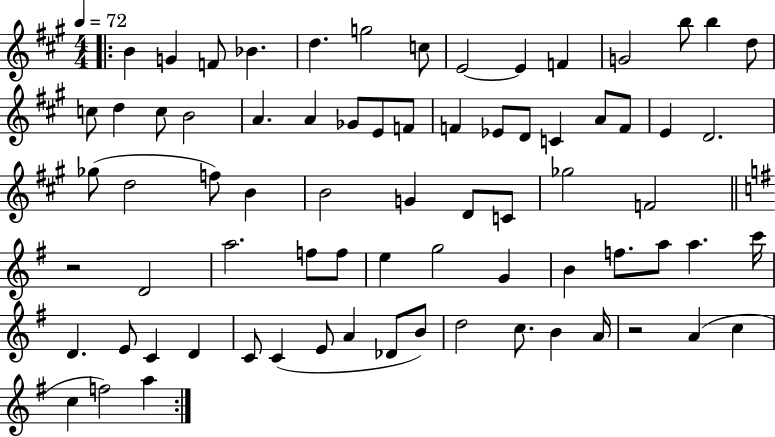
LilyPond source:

{
  \clef treble
  \numericTimeSignature
  \time 4/4
  \key a \major
  \tempo 4 = 72
  \repeat volta 2 { \bar ".|:" b'4 g'4 f'8 bes'4. | d''4. g''2 c''8 | e'2~ e'4 f'4 | g'2 b''8 b''4 d''8 | \break c''8 d''4 c''8 b'2 | a'4. a'4 ges'8 e'8 f'8 | f'4 ees'8 d'8 c'4 a'8 f'8 | e'4 d'2. | \break ges''8( d''2 f''8) b'4 | b'2 g'4 d'8 c'8 | ges''2 f'2 | \bar "||" \break \key g \major r2 d'2 | a''2. f''8 f''8 | e''4 g''2 g'4 | b'4 f''8. a''8 a''4. c'''16 | \break d'4. e'8 c'4 d'4 | c'8 c'4( e'8 a'4 des'8 b'8) | d''2 c''8. b'4 a'16 | r2 a'4( c''4 | \break c''4 f''2) a''4 | }
}